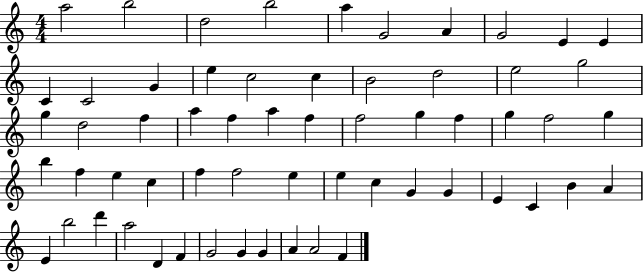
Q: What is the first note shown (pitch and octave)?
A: A5